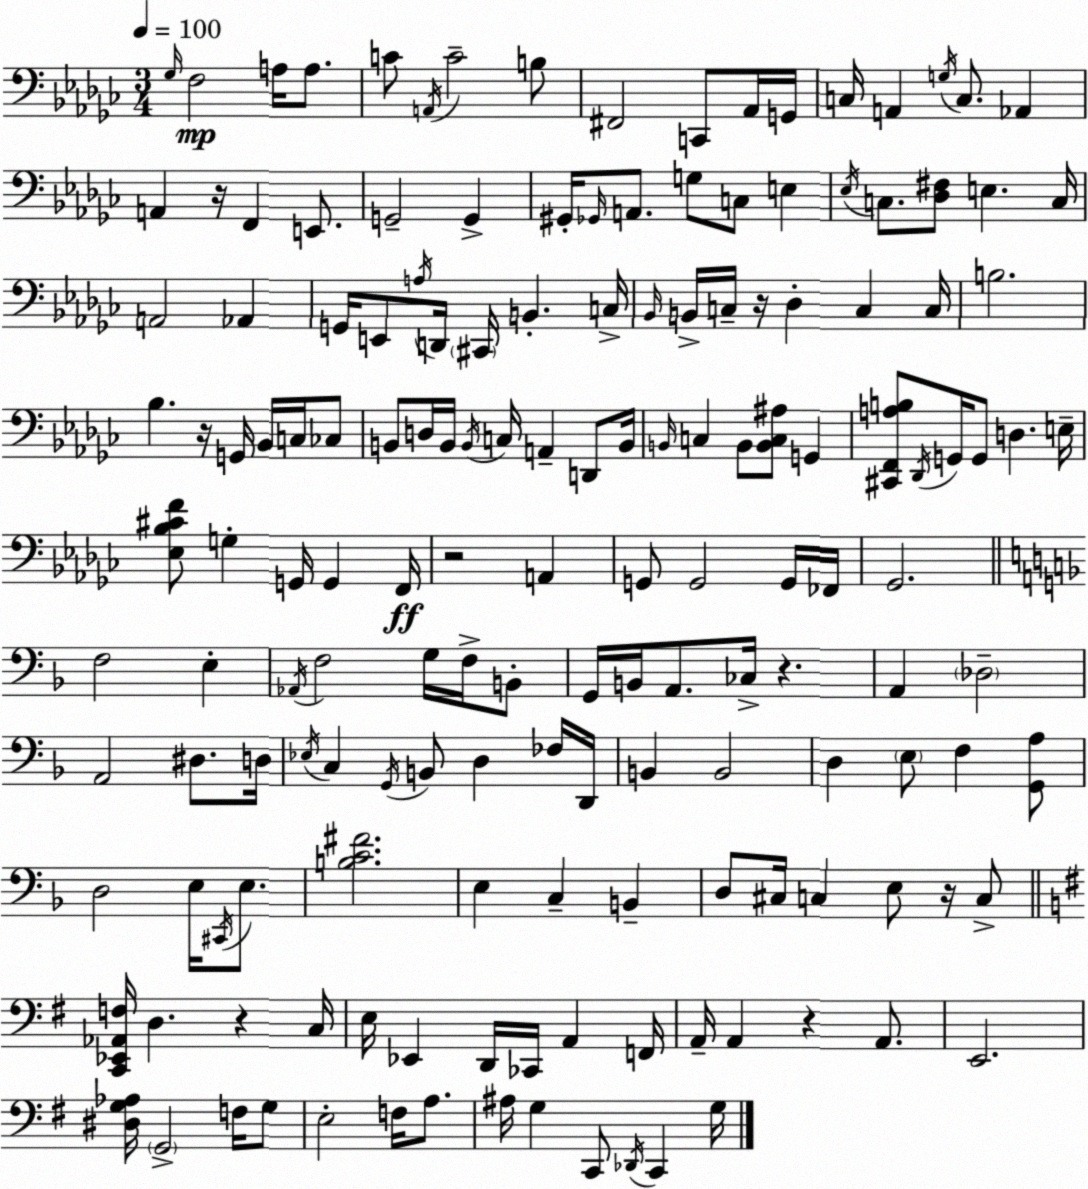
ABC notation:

X:1
T:
M:3/4
L:1/8
Q:1/4=100
K:Ebm clef=bass
{G,/2} !mp!F,4 =A,/2 =A,3/2 | =C {/=A,,/2} !tenuto!=C4 =B, | ^F,,4 =C,, A,,/2 =G,,/2 | =C,/2 =A,,2 {/=G,/2} =C,3/2 _A,,2 |
=A,,2 z/2 F,,2 =E,,3/2 | !tenuto!=G,,4 !accent!=G,,2 | .^G,,/2 {_G,,/2} =A,,3/2 =G, =C, =E,2 | {/E,/2} =C,3/2 [D,^F,] =E,3 =C,/2 |
=A,,4 _A,,2 | =G,,/2 =E,, {/=A,/2} =D,,/2 ^C,,/2 .=B,,3 !accent!=C,/2 | {B,,/2} !accent!=B,,/2 !tenuto!=C,/2 z/2 .D,2 =C,2 =C,/2 | =B,6 |
B,3 z/2 =G,,/2 B,,/2 =C,/2 _C, | =B,, =D,/2 =B,,/2 {/=B,,/2} =C,/2 !tenuto!=A,,2 =D,, =B,,/2 | {=B,,/2} =C,2 =B,, [=B,,=C,^A,] =G,,2 | [^C,,F,,=A,=B,] {/D,,/2} =G,,/2 =G,, =D,3 !tenuto!=E,/2 |
[E,B,^CF] .=G,2 =G,,/2 =G,,2 !ff!F,,/2 | z4 =A,,2 | =G,, =G,,4 =G,,/2 _F,,/2 | G,,6 ||
K:F clef=bass
F,4 .E,2 | {/_A,,/2} F,4 G,/2 !accent!F,/2 .=B,, | G,,/2 =B,,/2 A,,3/2 !accent!_C,/2 z3 | A,,2 !tenuto!_D,4 |
A,,4 ^D,3/2 =D,/2 | {/_E,/2} C,2 {/G,,/2} =B,, D,2 _F,/2 D,,/2 | =B,,2 =B,,4 | D,2 E, F,2 [G,,A,] |
D,4 E,/2 {/^C,,/2} E,3/2 | [=B,C^F]6 | E,2 !tenuto!C,2 !tenuto!=B,,2 | D, ^C,/2 =C,2 E, z/2 !accent!=C, ||
K:G clef=bass
[C,,_E,,_A,,=F,]/2 D,3 z2 C,/2 | E,/2 _E,,2 D,,/2 _C,,/2 A,,2 =F,,/2 | !tenuto!A,,/2 A,,2 z2 A,,3/2 | E,,6 |
[^D,G,_A,]/2 !accent!G,,4 =F,/2 G, | .E,4 =F,/2 A,3/2 | ^A,/2 G,2 C,, {/_D,,/2} C,,2 G,/2 |]